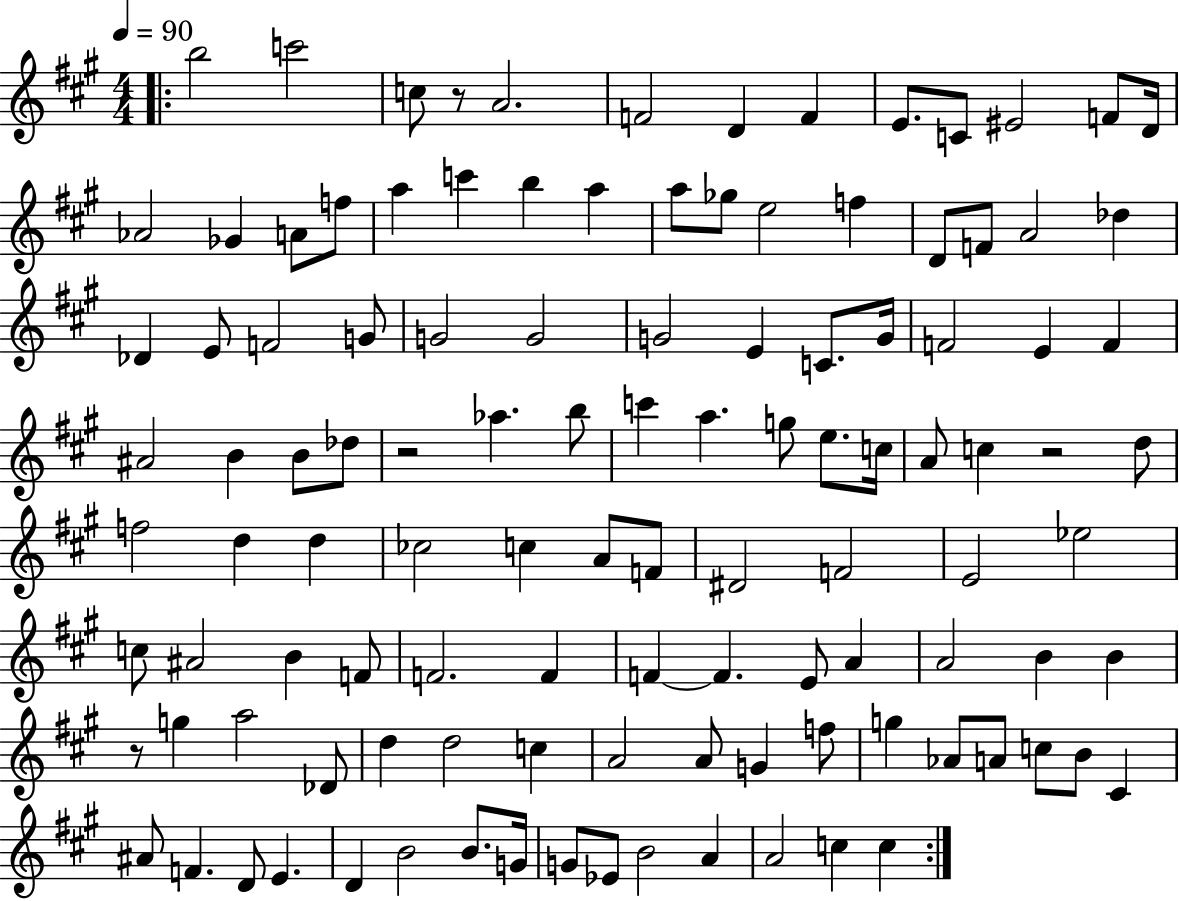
{
  \clef treble
  \numericTimeSignature
  \time 4/4
  \key a \major
  \tempo 4 = 90
  \repeat volta 2 { \bar ".|:" b''2 c'''2 | c''8 r8 a'2. | f'2 d'4 f'4 | e'8. c'8 eis'2 f'8 d'16 | \break aes'2 ges'4 a'8 f''8 | a''4 c'''4 b''4 a''4 | a''8 ges''8 e''2 f''4 | d'8 f'8 a'2 des''4 | \break des'4 e'8 f'2 g'8 | g'2 g'2 | g'2 e'4 c'8. g'16 | f'2 e'4 f'4 | \break ais'2 b'4 b'8 des''8 | r2 aes''4. b''8 | c'''4 a''4. g''8 e''8. c''16 | a'8 c''4 r2 d''8 | \break f''2 d''4 d''4 | ces''2 c''4 a'8 f'8 | dis'2 f'2 | e'2 ees''2 | \break c''8 ais'2 b'4 f'8 | f'2. f'4 | f'4~ f'4. e'8 a'4 | a'2 b'4 b'4 | \break r8 g''4 a''2 des'8 | d''4 d''2 c''4 | a'2 a'8 g'4 f''8 | g''4 aes'8 a'8 c''8 b'8 cis'4 | \break ais'8 f'4. d'8 e'4. | d'4 b'2 b'8. g'16 | g'8 ees'8 b'2 a'4 | a'2 c''4 c''4 | \break }
}